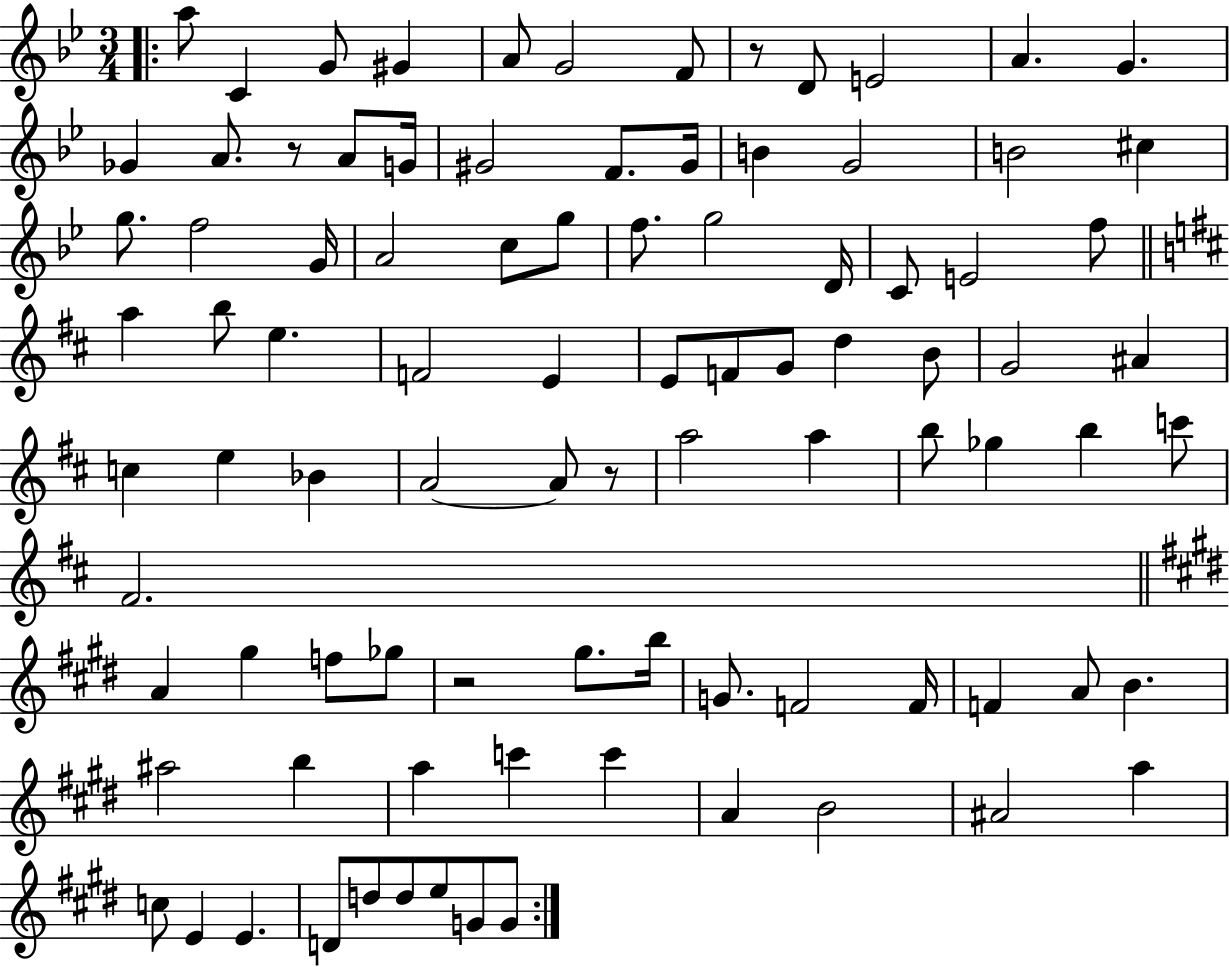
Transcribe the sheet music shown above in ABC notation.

X:1
T:
M:3/4
L:1/8
K:Bb
|: a C2 G ^G2 | A G4 F | z D =E4 | A3 G3 |
_G2 A3/2 z A =G/2 | ^G4 F3/2 ^G/2 | =B2 G4 | =B4 ^c2 |
g3/2 f4 G/2 | A4 c g | f3/2 g4 D/2 | C =E4 f ||
K:D
a2 b e3 | =F4 E2 | E =F G d2 B | G4 ^A2 |
=c2 e2 _B2 | A4- A z | a4 a2 | b _g2 b2 =c' |
F6 ||
K:E
A2 g2 =f _g | z4 g3/2 b/2 | =G3/2 =F4 =F/2 | =F2 A B3 |
^a4 b2 | a2 =c'2 =c'2 | A2 B4 | ^A4 =a2 |
=c E2 E3 | =D =d =d e =G =G :|